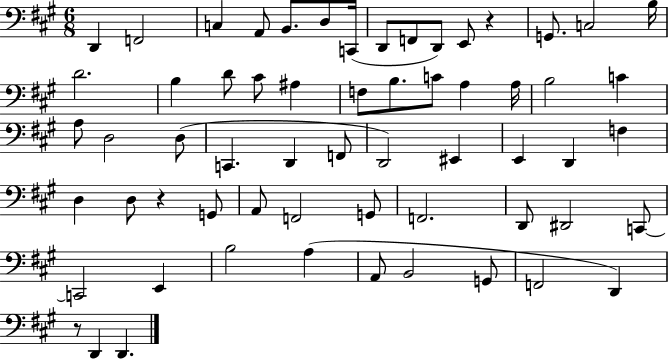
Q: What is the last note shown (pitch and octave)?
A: D2